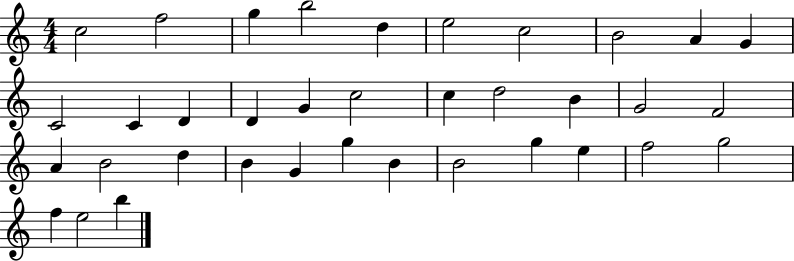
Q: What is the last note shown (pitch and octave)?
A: B5